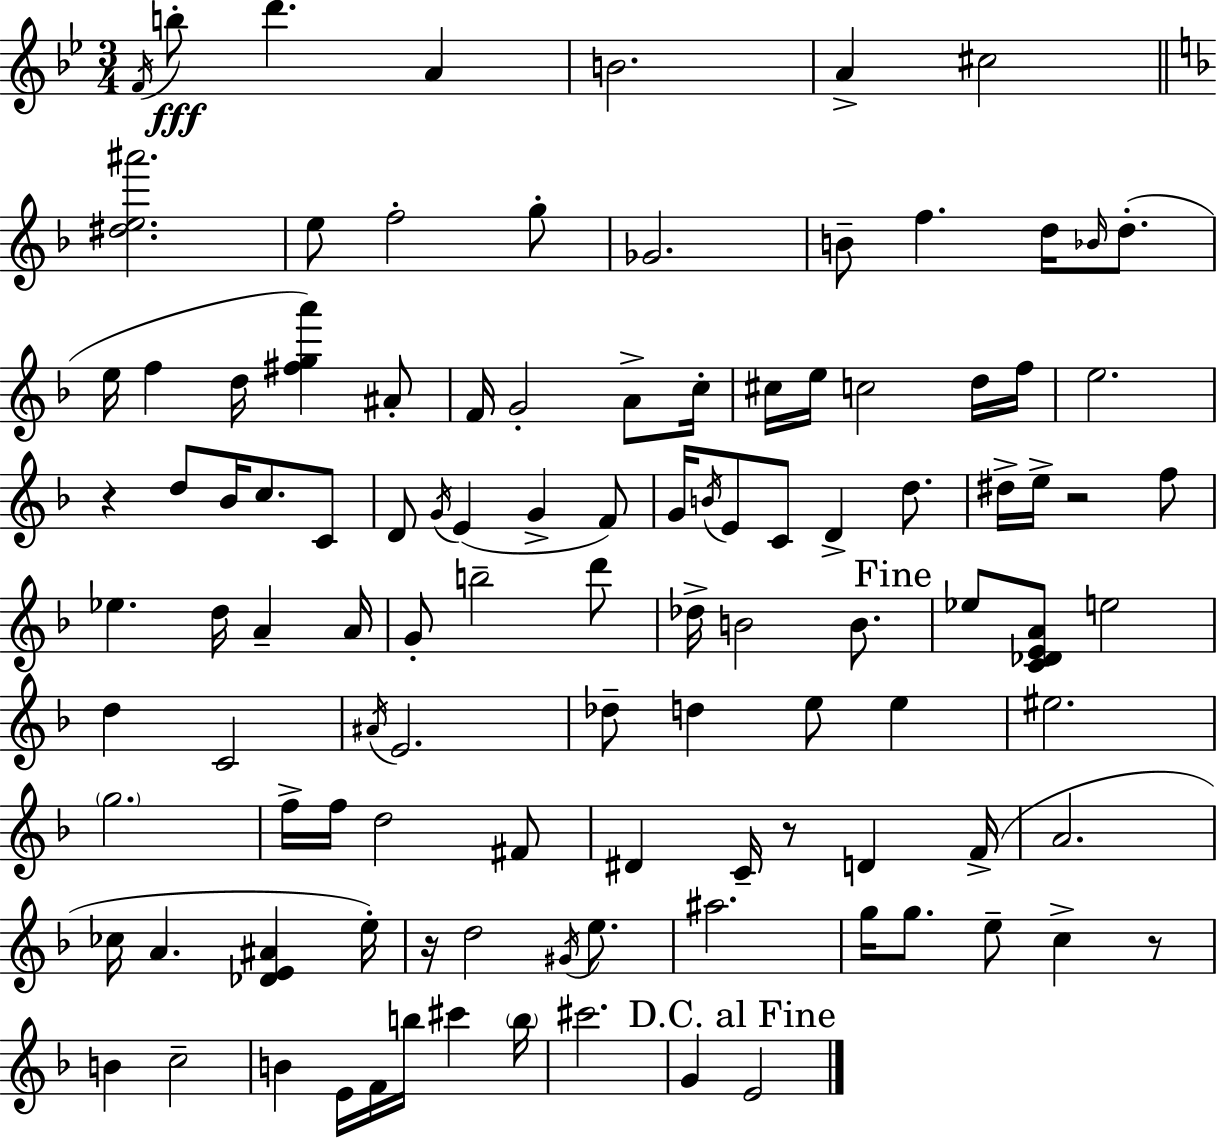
{F4/s} B5/e D6/q. A4/q B4/h. A4/q C#5/h [D#5,E5,A#6]/h. E5/e F5/h G5/e Gb4/h. B4/e F5/q. D5/s {Bb4/s} D5/e. E5/s F5/q D5/s [F#5,G5,A6]/q A#4/e F4/s G4/h A4/e C5/s C#5/s E5/s C5/h D5/s F5/s E5/h. R/q D5/e Bb4/s C5/e. C4/e D4/e {G4/s} E4/q G4/q F4/e G4/s {B4/s} E4/e C4/e D4/q D5/e. D#5/s E5/s R/h F5/e Eb5/q. D5/s A4/q A4/s G4/e B5/h D6/e Db5/s B4/h B4/e. Eb5/e [C4,Db4,E4,A4]/e E5/h D5/q C4/h {A#4/s} E4/h. Db5/e D5/q E5/e E5/q E#5/h. G5/h. F5/s F5/s D5/h F#4/e D#4/q C4/s R/e D4/q F4/s A4/h. Cb5/s A4/q. [Db4,E4,A#4]/q E5/s R/s D5/h {G#4/s} E5/e. A#5/h. G5/s G5/e. E5/e C5/q R/e B4/q C5/h B4/q E4/s F4/s B5/s C#6/q B5/s C#6/h. G4/q E4/h